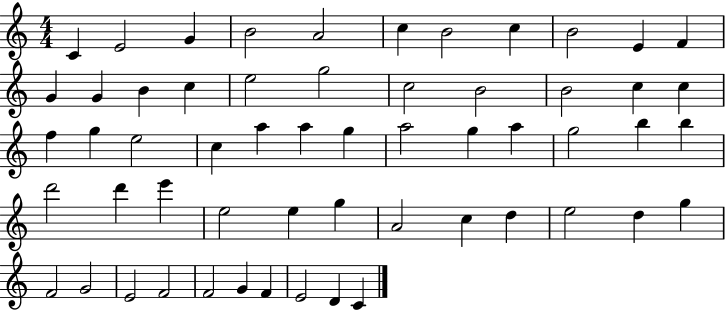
X:1
T:
M:4/4
L:1/8
K:C
C2 E4 G2 | B4 A4 | c2 B4 c2 | B4 E2 F2 |
G2 G2 B2 c2 | e4 g4 | c4 B4 | B4 c2 c2 |
f2 g2 e4 | c2 a2 a2 g2 | a4 g2 a2 | g4 b2 b2 |
d'4 d'2 e'2 | e4 e2 g2 | A4 c2 d2 | e4 d2 g2 |
F4 G4 | E4 F4 | F4 G2 F2 | E4 D2 C2 |]